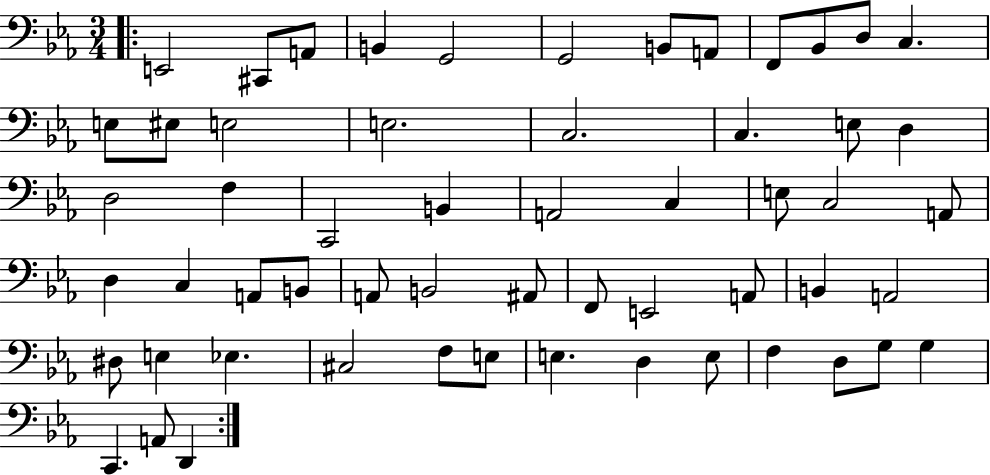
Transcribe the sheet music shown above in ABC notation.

X:1
T:
M:3/4
L:1/8
K:Eb clef=bass
|: =E,,4 ^C,, =A,, | =B,,2 G,,4 | G,,4 =B,, =A,, | F,, B,, D, C,3 |
=E, ^E, =E,4 | =E,6 | C,6 | C,3 =E, D,2 |
D,4 F,2 | C,,4 =B,,2 | =A,,4 C,2 | =E, C,4 =A,, |
D,2 C,2 =A,, =B,, | =A,, =B,,4 ^A,, | F,, =E,,4 =A,, | =B,,2 =A,,4 |
^D, =E,2 _E,3 | ^C,4 F, =E, | =E,3 D,2 =E, | F,2 D, G, G,2 |
C,,3 =A,, D,,2 :|